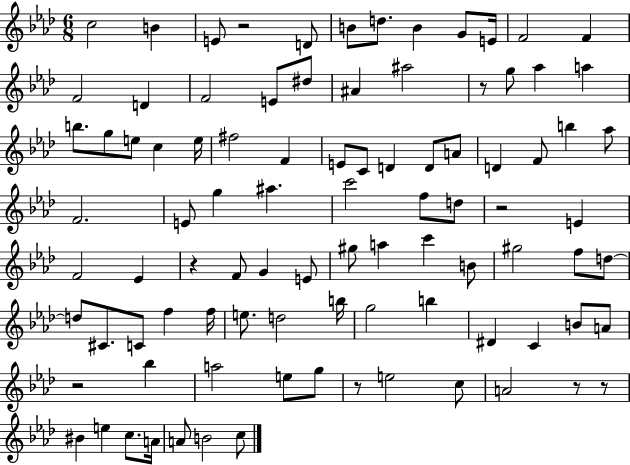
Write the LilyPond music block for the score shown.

{
  \clef treble
  \numericTimeSignature
  \time 6/8
  \key aes \major
  c''2 b'4 | e'8 r2 d'8 | b'8 d''8. b'4 g'8 e'16 | f'2 f'4 | \break f'2 d'4 | f'2 e'8 dis''8 | ais'4 ais''2 | r8 g''8 aes''4 a''4 | \break b''8. g''8 e''8 c''4 e''16 | fis''2 f'4 | e'8 c'8 d'4 d'8 a'8 | d'4 f'8 b''4 aes''8 | \break f'2. | e'8 g''4 ais''4. | c'''2 f''8 d''8 | r2 e'4 | \break f'2 ees'4 | r4 f'8 g'4 e'8 | gis''8 a''4 c'''4 b'8 | gis''2 f''8 d''8~ | \break d''8 cis'8. c'8 f''4 f''16 | e''8. d''2 b''16 | g''2 b''4 | dis'4 c'4 b'8 a'8 | \break r2 bes''4 | a''2 e''8 g''8 | r8 e''2 c''8 | a'2 r8 r8 | \break bis'4 e''4 c''8. a'16 | a'8 b'2 c''8 | \bar "|."
}